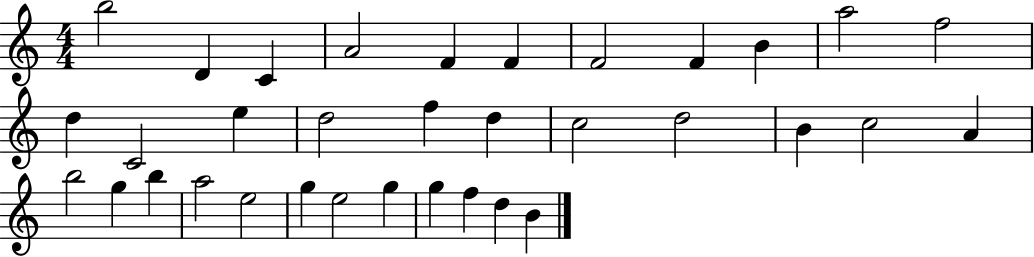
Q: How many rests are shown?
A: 0